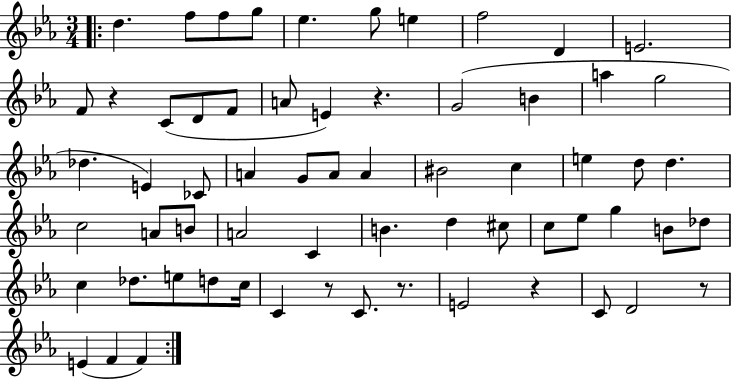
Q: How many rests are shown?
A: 6